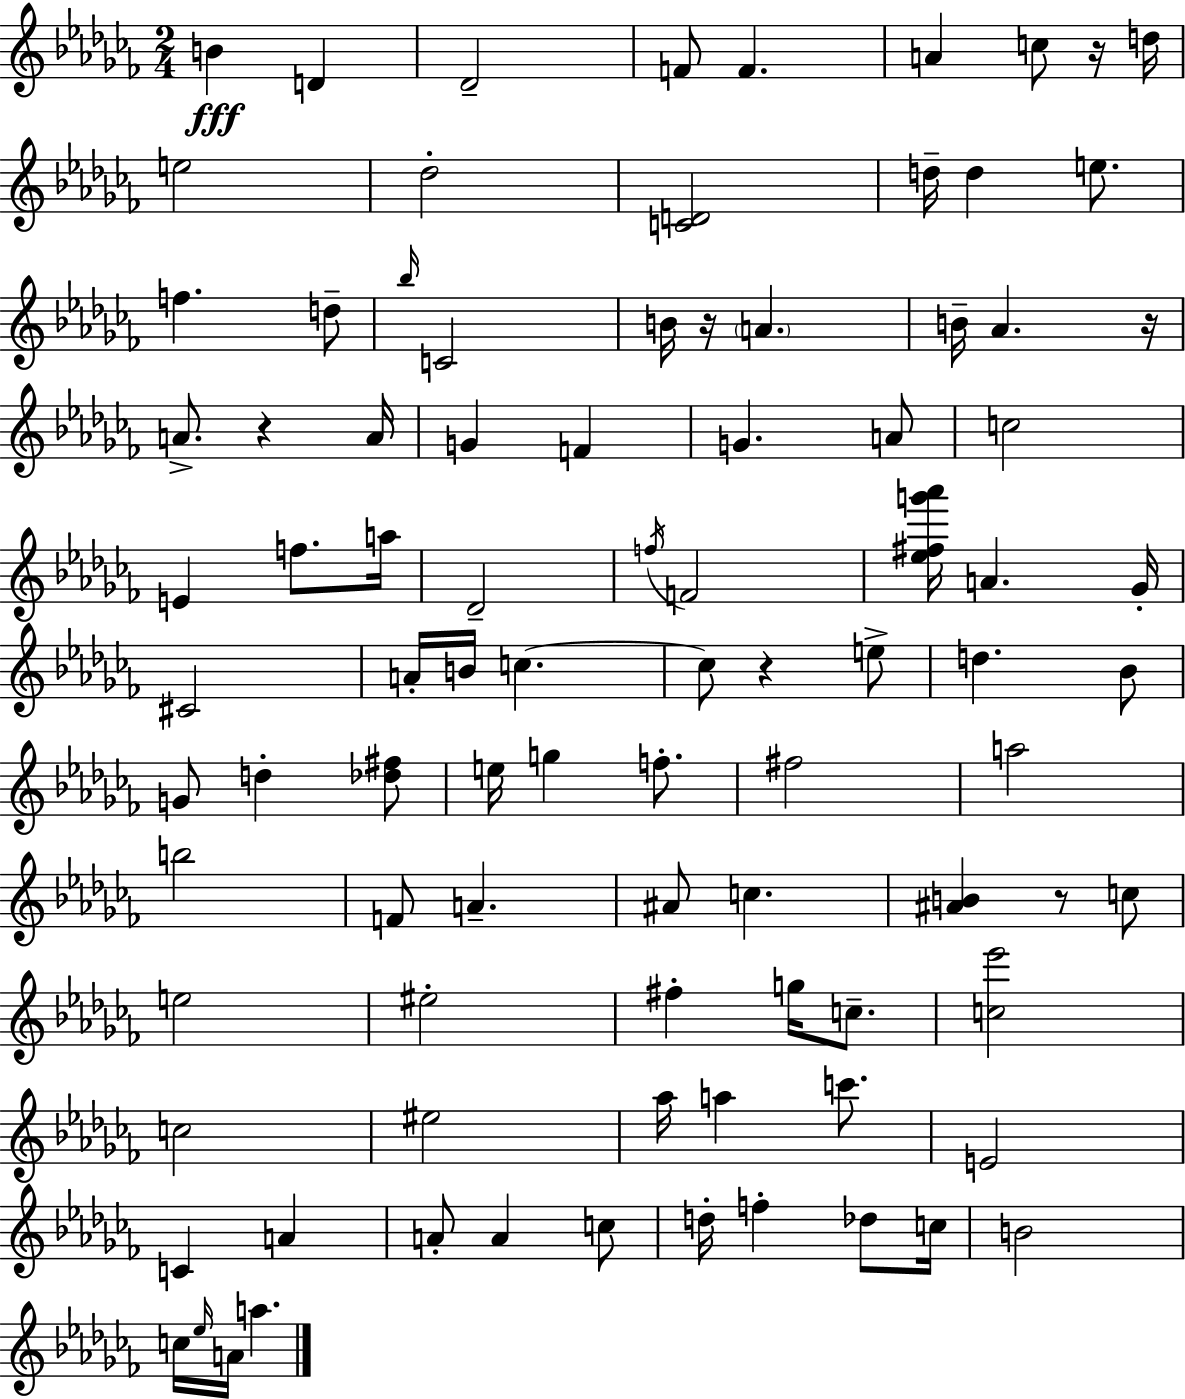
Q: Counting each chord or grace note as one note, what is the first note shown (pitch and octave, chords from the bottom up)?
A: B4